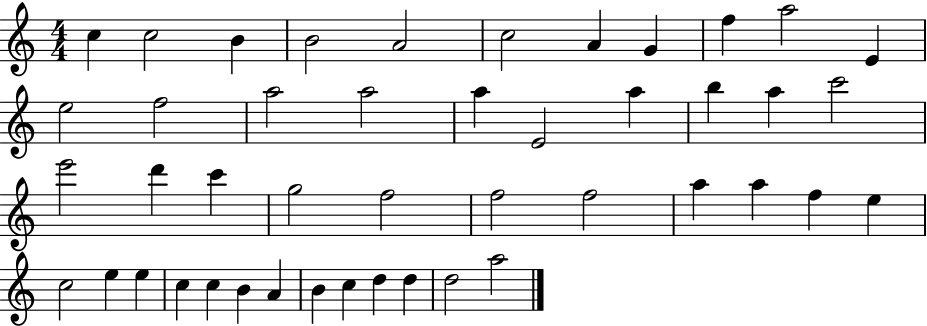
C5/q C5/h B4/q B4/h A4/h C5/h A4/q G4/q F5/q A5/h E4/q E5/h F5/h A5/h A5/h A5/q E4/h A5/q B5/q A5/q C6/h E6/h D6/q C6/q G5/h F5/h F5/h F5/h A5/q A5/q F5/q E5/q C5/h E5/q E5/q C5/q C5/q B4/q A4/q B4/q C5/q D5/q D5/q D5/h A5/h